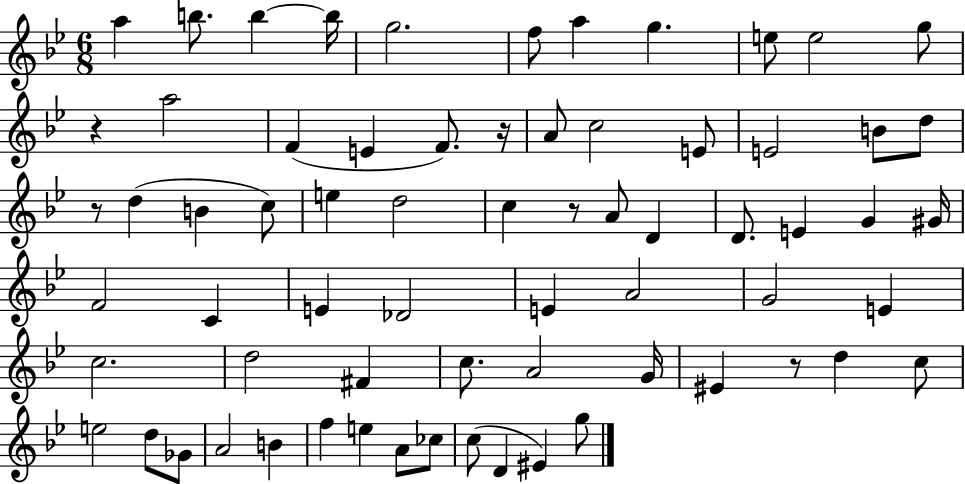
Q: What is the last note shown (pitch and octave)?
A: G5